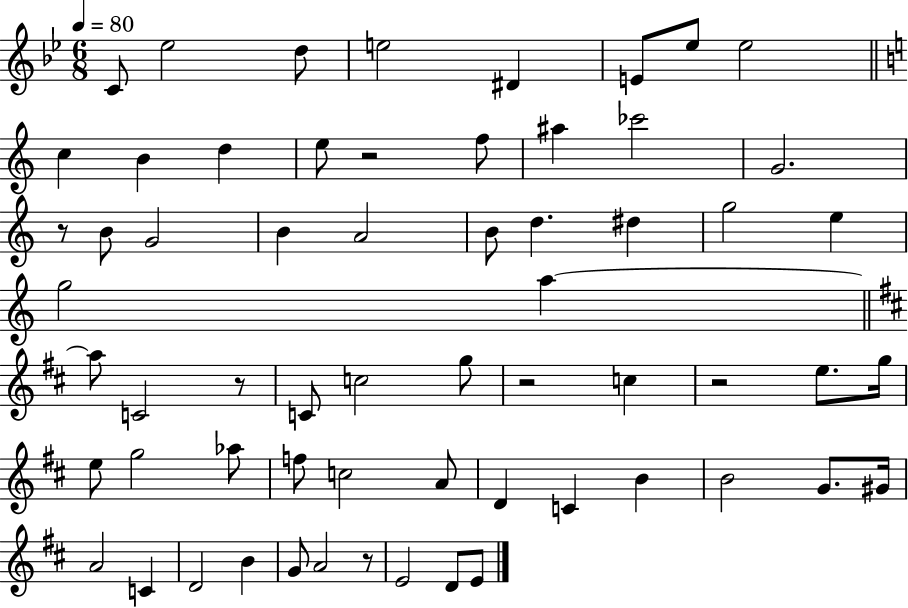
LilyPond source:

{
  \clef treble
  \numericTimeSignature
  \time 6/8
  \key bes \major
  \tempo 4 = 80
  c'8 ees''2 d''8 | e''2 dis'4 | e'8 ees''8 ees''2 | \bar "||" \break \key c \major c''4 b'4 d''4 | e''8 r2 f''8 | ais''4 ces'''2 | g'2. | \break r8 b'8 g'2 | b'4 a'2 | b'8 d''4. dis''4 | g''2 e''4 | \break g''2 a''4~ | \bar "||" \break \key d \major a''8 c'2 r8 | c'8 c''2 g''8 | r2 c''4 | r2 e''8. g''16 | \break e''8 g''2 aes''8 | f''8 c''2 a'8 | d'4 c'4 b'4 | b'2 g'8. gis'16 | \break a'2 c'4 | d'2 b'4 | g'8 a'2 r8 | e'2 d'8 e'8 | \break \bar "|."
}